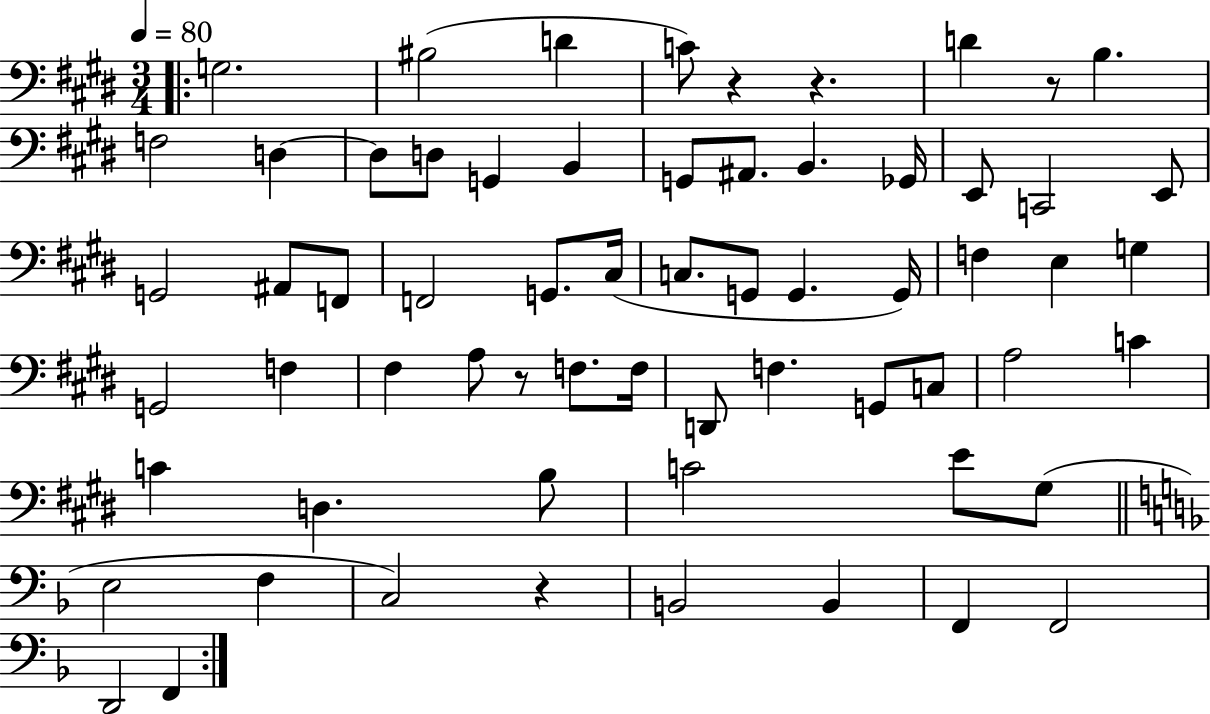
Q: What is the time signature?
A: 3/4